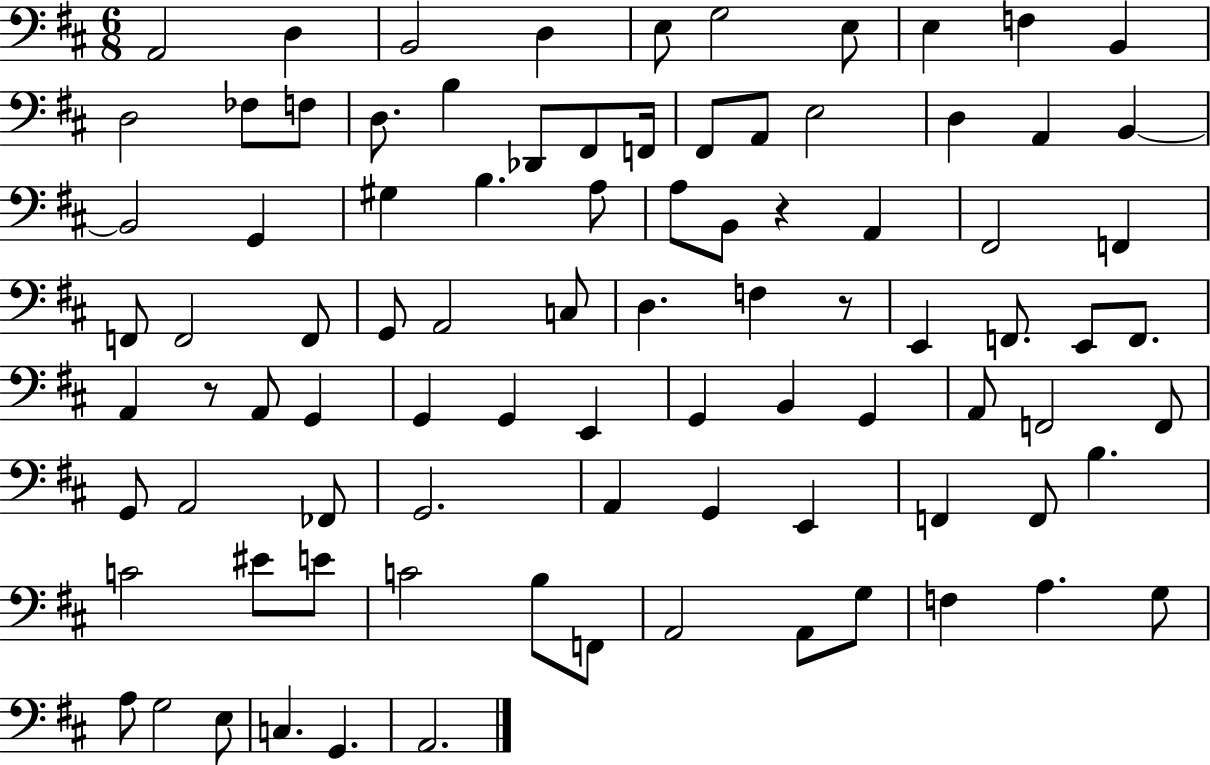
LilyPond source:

{
  \clef bass
  \numericTimeSignature
  \time 6/8
  \key d \major
  a,2 d4 | b,2 d4 | e8 g2 e8 | e4 f4 b,4 | \break d2 fes8 f8 | d8. b4 des,8 fis,8 f,16 | fis,8 a,8 e2 | d4 a,4 b,4~ | \break b,2 g,4 | gis4 b4. a8 | a8 b,8 r4 a,4 | fis,2 f,4 | \break f,8 f,2 f,8 | g,8 a,2 c8 | d4. f4 r8 | e,4 f,8. e,8 f,8. | \break a,4 r8 a,8 g,4 | g,4 g,4 e,4 | g,4 b,4 g,4 | a,8 f,2 f,8 | \break g,8 a,2 fes,8 | g,2. | a,4 g,4 e,4 | f,4 f,8 b4. | \break c'2 eis'8 e'8 | c'2 b8 f,8 | a,2 a,8 g8 | f4 a4. g8 | \break a8 g2 e8 | c4. g,4. | a,2. | \bar "|."
}